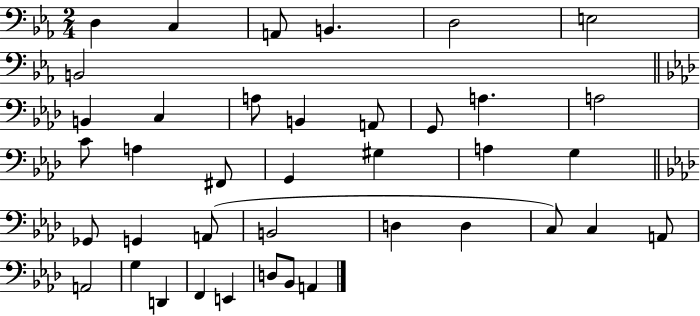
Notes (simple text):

D3/q C3/q A2/e B2/q. D3/h E3/h B2/h B2/q C3/q A3/e B2/q A2/e G2/e A3/q. A3/h C4/e A3/q F#2/e G2/q G#3/q A3/q G3/q Gb2/e G2/q A2/e B2/h D3/q D3/q C3/e C3/q A2/e A2/h G3/q D2/q F2/q E2/q D3/e Bb2/e A2/q